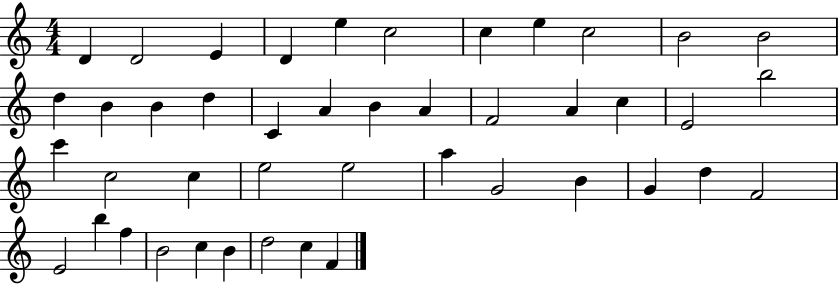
{
  \clef treble
  \numericTimeSignature
  \time 4/4
  \key c \major
  d'4 d'2 e'4 | d'4 e''4 c''2 | c''4 e''4 c''2 | b'2 b'2 | \break d''4 b'4 b'4 d''4 | c'4 a'4 b'4 a'4 | f'2 a'4 c''4 | e'2 b''2 | \break c'''4 c''2 c''4 | e''2 e''2 | a''4 g'2 b'4 | g'4 d''4 f'2 | \break e'2 b''4 f''4 | b'2 c''4 b'4 | d''2 c''4 f'4 | \bar "|."
}